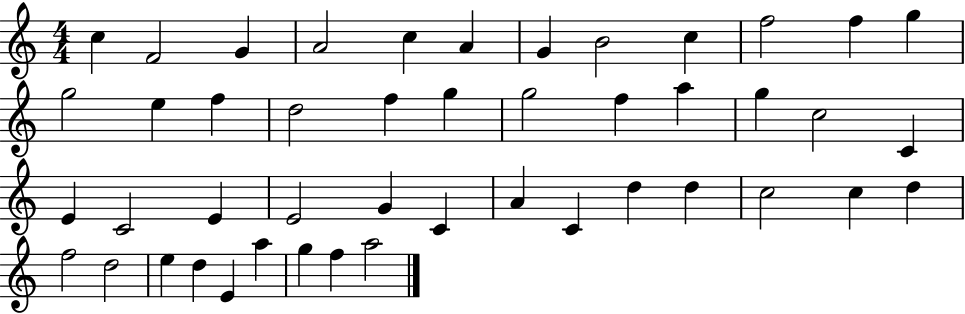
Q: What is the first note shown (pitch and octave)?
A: C5